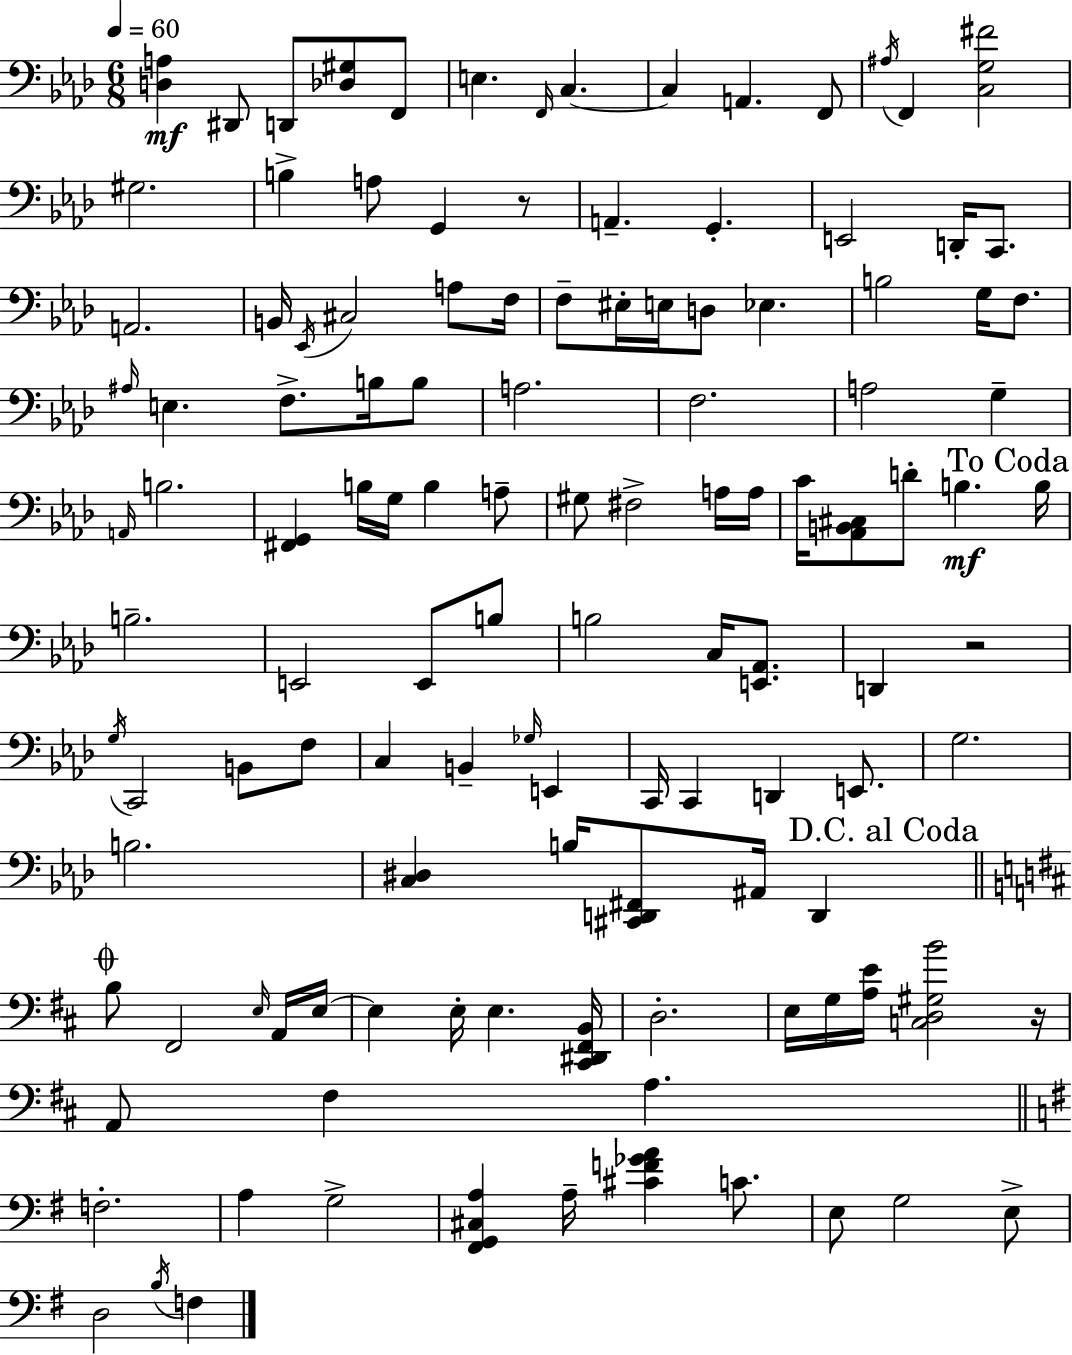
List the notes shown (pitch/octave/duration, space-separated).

[D3,A3]/q D#2/e D2/e [Db3,G#3]/e F2/e E3/q. {F2/s} C3/q. C3/q A2/q. F2/e {A#3/s} F2/q [C3,G3,F#4]/h G#3/h. B3/q A3/e G2/q R/e A2/q. G2/q. E2/h D2/s C2/e. A2/h. B2/s {Eb2/s} C#3/h A3/e F3/s F3/e E#3/s E3/s D3/e Eb3/q. B3/h G3/s F3/e. {A#3/s} E3/q. F3/e. B3/s B3/e A3/h. F3/h. A3/h G3/q {A2/s} B3/h. [F#2,G2]/q B3/s G3/s B3/q A3/e G#3/e F#3/h A3/s A3/s C4/s [Ab2,B2,C#3]/e D4/e B3/q. B3/s B3/h. E2/h E2/e B3/e B3/h C3/s [E2,Ab2]/e. D2/q R/h {G3/s} C2/h B2/e F3/e C3/q B2/q {Gb3/s} E2/q C2/s C2/q D2/q E2/e. G3/h. B3/h. [C3,D#3]/q B3/s [C#2,D2,F#2]/e A#2/s D2/q B3/e F#2/h {E3/s} A2/s E3/s E3/q E3/s E3/q. [C#2,D#2,F#2,B2]/s D3/h. E3/s G3/s [A3,E4]/s [C3,D3,G#3,B4]/h R/s A2/e F#3/q A3/q. F3/h. A3/q G3/h [F#2,G2,C#3,A3]/q A3/s [C#4,F4,Gb4,A4]/q C4/e. E3/e G3/h E3/e D3/h {B3/s} F3/q